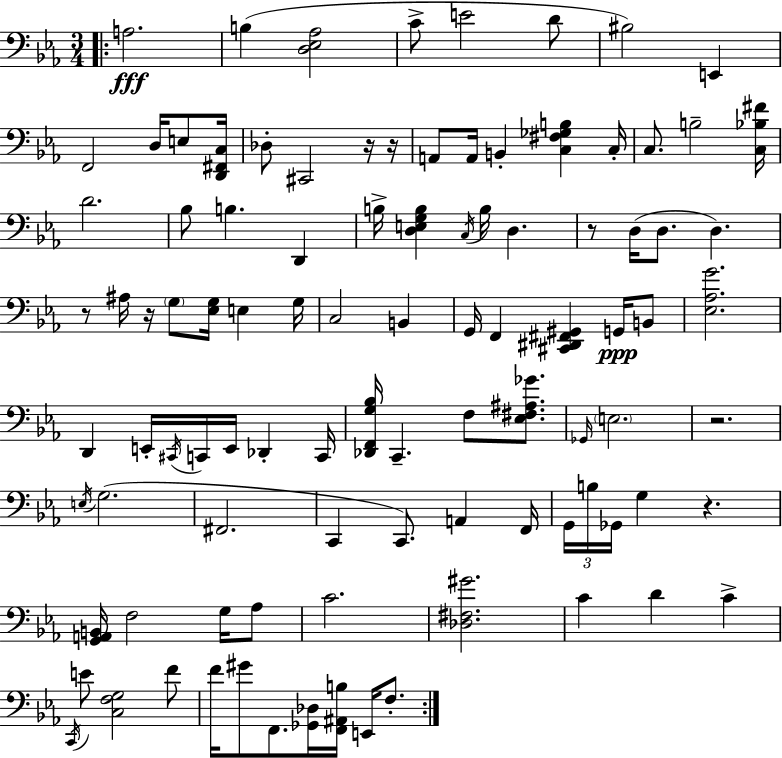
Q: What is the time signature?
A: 3/4